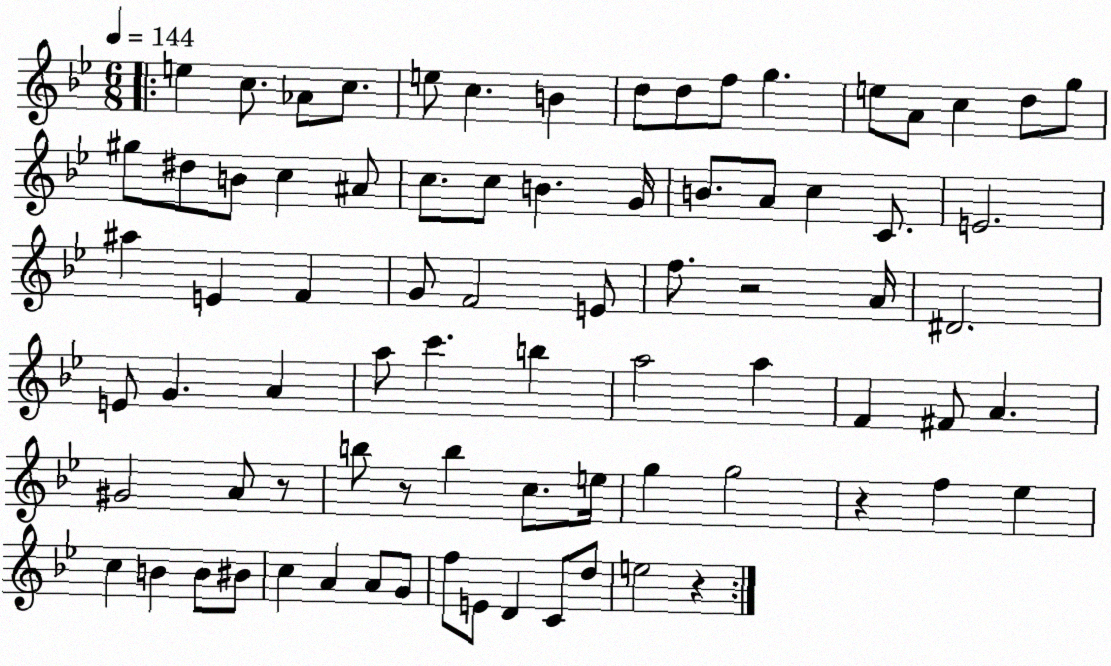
X:1
T:
M:6/8
L:1/8
Q:1/4=144
K:Bb
|: =e2 c3/2 _A c3/2 | =e c3 =B2 | d d f g3 | =e A c2 d g |
^g ^d =B c2 ^A | c3/2 c =B3 G/2 | =B3/2 A c2 C3/2 | =E6 |
^a2 =E2 F2 | G F4 =E | f3/2 z4 A/2 | ^D6 |
=E G3 A2 | a c'3 =b2 | a4 a2 | F2 ^F A3 |
^G4 A z | =b z =b2 c3/2 =e/2 | g2 g4 | z2 f2 e2 |
c2 =B2 =B ^B | c2 A2 A G | f =E D2 C d | =e4 z2 :|